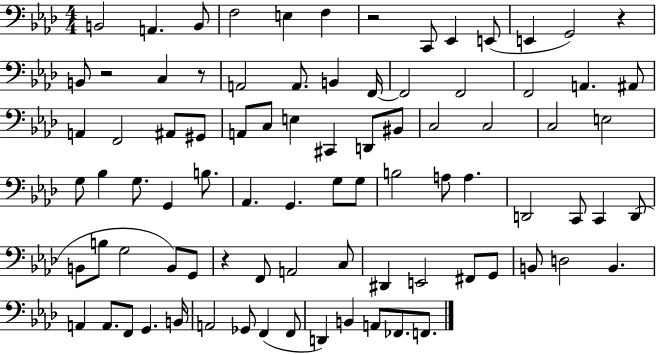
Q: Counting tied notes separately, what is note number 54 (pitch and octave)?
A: B3